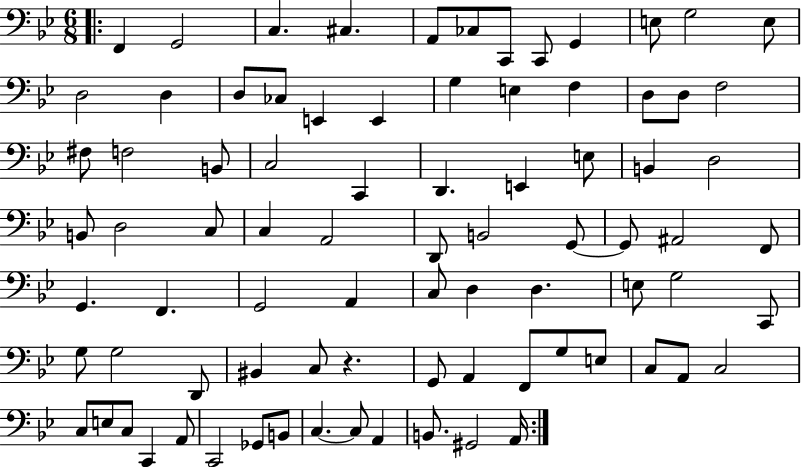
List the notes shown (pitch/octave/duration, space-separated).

F2/q G2/h C3/q. C#3/q. A2/e Cb3/e C2/e C2/e G2/q E3/e G3/h E3/e D3/h D3/q D3/e Cb3/e E2/q E2/q G3/q E3/q F3/q D3/e D3/e F3/h F#3/e F3/h B2/e C3/h C2/q D2/q. E2/q E3/e B2/q D3/h B2/e D3/h C3/e C3/q A2/h D2/e B2/h G2/e G2/e A#2/h F2/e G2/q. F2/q. G2/h A2/q C3/e D3/q D3/q. E3/e G3/h C2/e G3/e G3/h D2/e B#2/q C3/e R/q. G2/e A2/q F2/e G3/e E3/e C3/e A2/e C3/h C3/e E3/e C3/e C2/q A2/e C2/h Gb2/e B2/e C3/q. C3/e A2/q B2/e. G#2/h A2/s